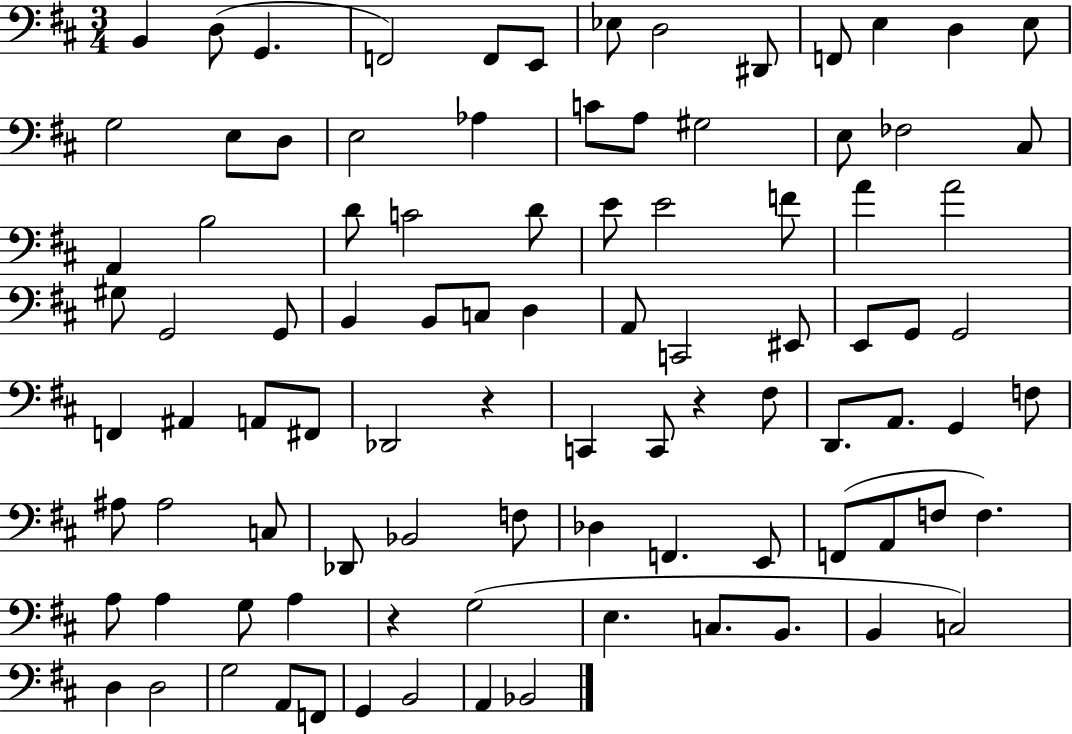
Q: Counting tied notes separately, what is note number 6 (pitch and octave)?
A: E2